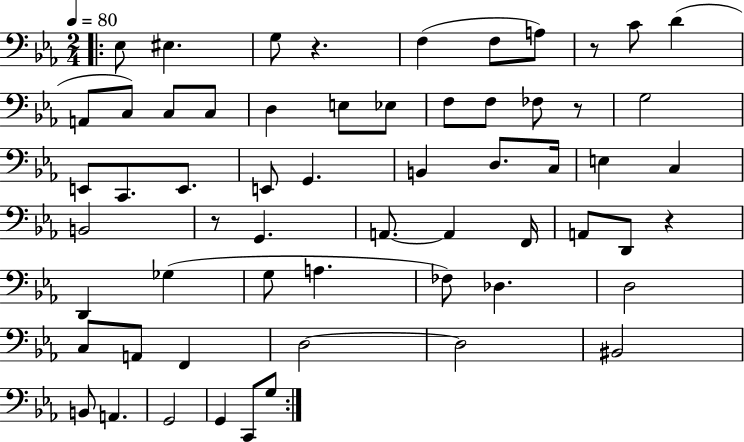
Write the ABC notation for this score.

X:1
T:
M:2/4
L:1/8
Q:1/4=80
K:Eb clef=bass
|: E, ^E,3 | G, z3 | (F,2 F, =A,) | z C (D2 |
=A,, C,) C, C, | D,2 =E, _E, | F, F, _F, z | G,4 |
=E,, C,,3/2 =E,,3/2 | =E,, G,,3 | =B,,2 D,3/2 C,/2 | =E,2 C,2 |
=B,,4 | z G,,3 | =A,,3/2- =A,,2 F,,/2 | =A,, D,, z2 |
D,,2 (_G,2 | G, =A,3 | _F,) _D,3 | D,4 |
C, =A,, F,,2 | D,4- | D,4 | ^B,,4 |
=B,, =A,,3 | G,,4 | G,,2 C,, G, :|